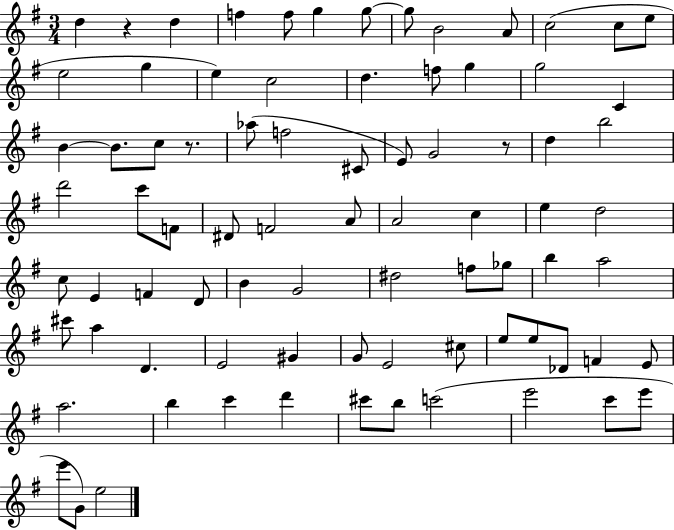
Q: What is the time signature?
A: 3/4